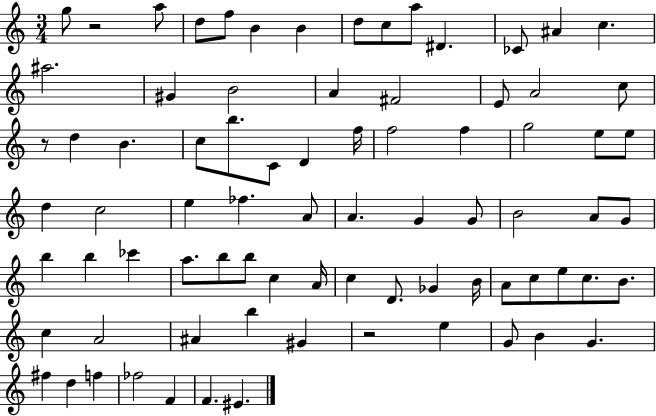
{
  \clef treble
  \numericTimeSignature
  \time 3/4
  \key c \major
  g''8 r2 a''8 | d''8 f''8 b'4 b'4 | d''8 c''8 a''8 dis'4. | ces'8 ais'4 c''4. | \break ais''2. | gis'4 b'2 | a'4 fis'2 | e'8 a'2 c''8 | \break r8 d''4 b'4. | c''8 b''8. c'8 d'4 f''16 | f''2 f''4 | g''2 e''8 e''8 | \break d''4 c''2 | e''4 fes''4. a'8 | a'4. g'4 g'8 | b'2 a'8 g'8 | \break b''4 b''4 ces'''4 | a''8. b''8 b''8 c''4 a'16 | c''4 d'8. ges'4 b'16 | a'8 c''8 e''8 c''8. b'8. | \break c''4 a'2 | ais'4 b''4 gis'4 | r2 e''4 | g'8 b'4 g'4. | \break fis''4 d''4 f''4 | fes''2 f'4 | f'4. eis'4. | \bar "|."
}